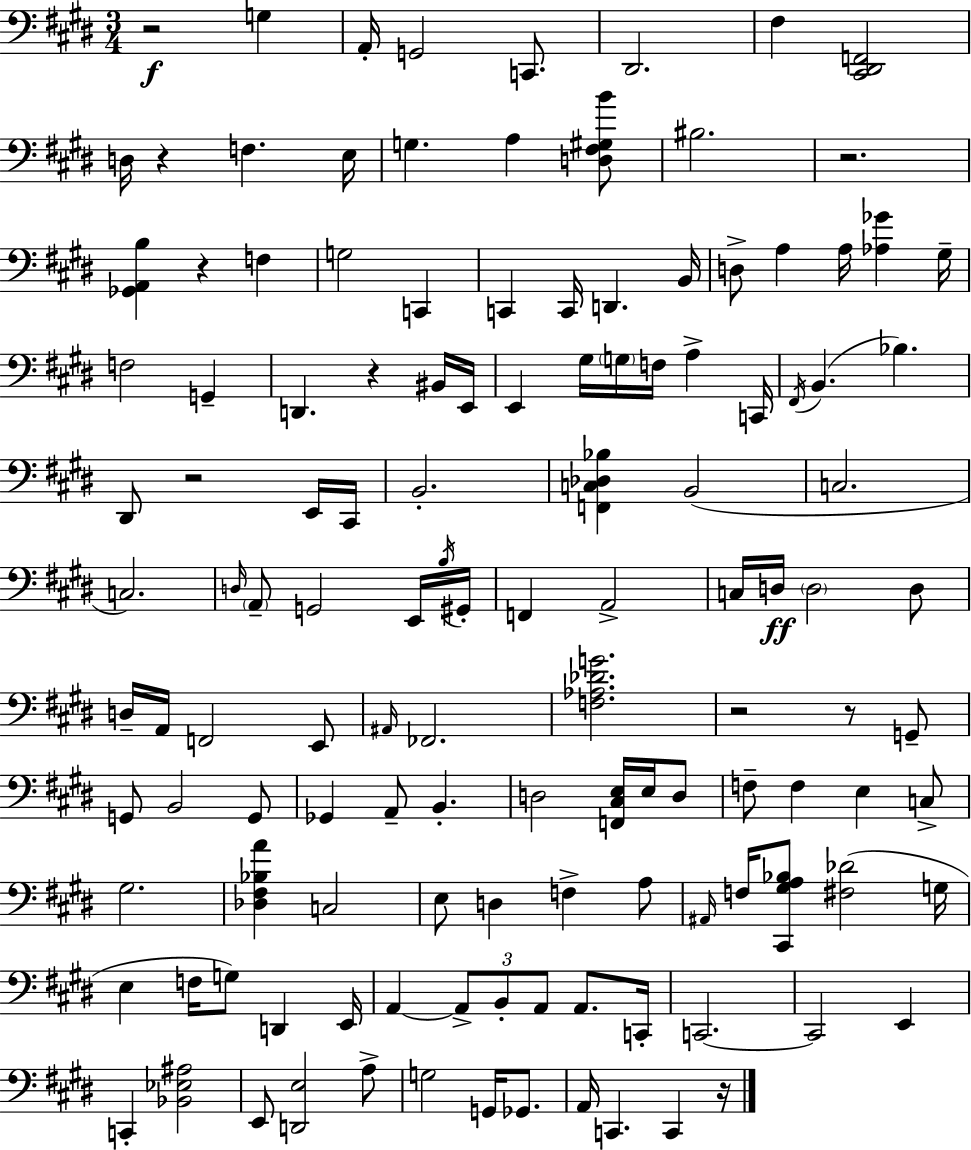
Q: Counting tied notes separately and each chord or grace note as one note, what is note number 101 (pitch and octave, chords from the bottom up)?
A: A2